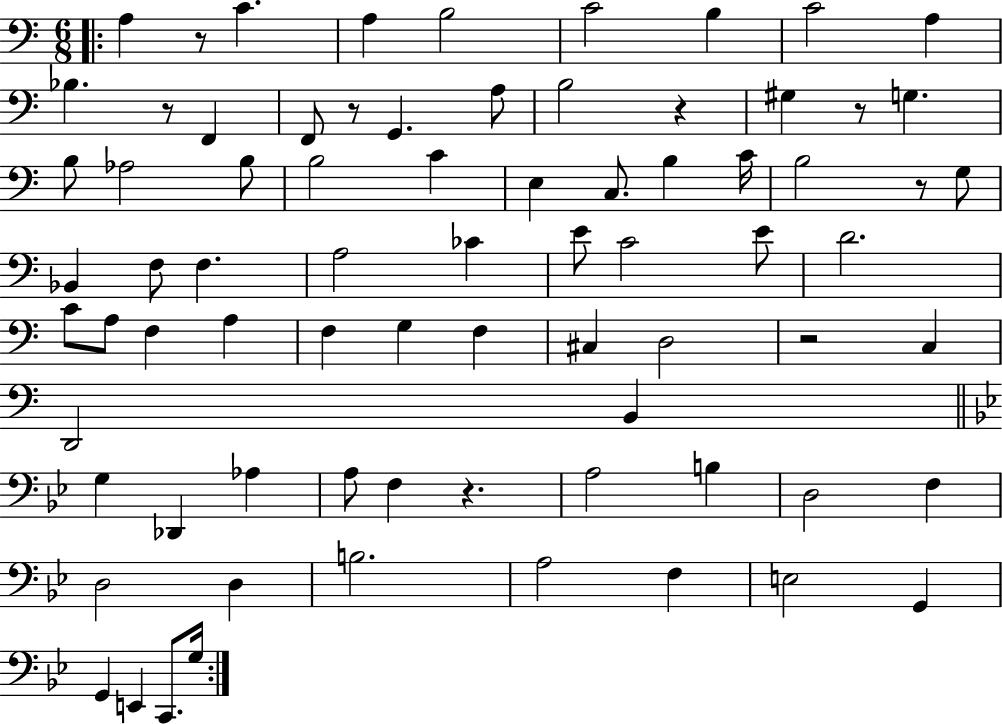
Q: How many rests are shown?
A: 8